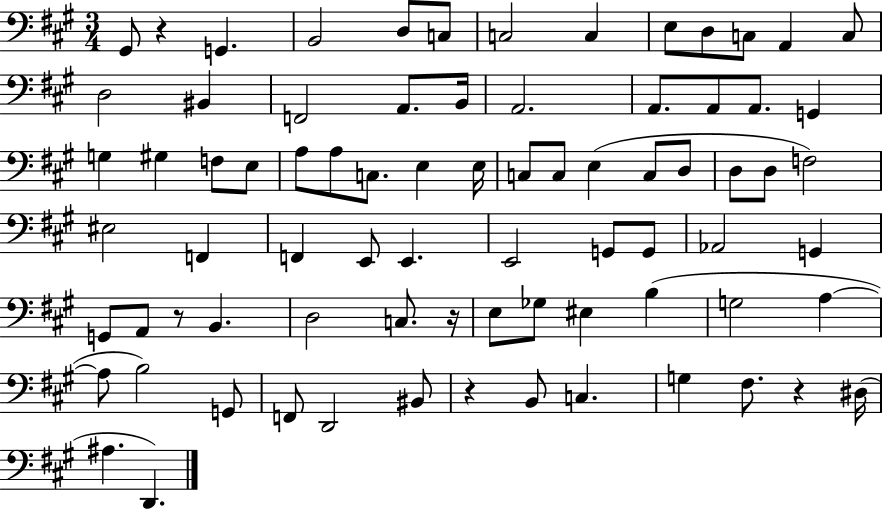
G#2/e R/q G2/q. B2/h D3/e C3/e C3/h C3/q E3/e D3/e C3/e A2/q C3/e D3/h B#2/q F2/h A2/e. B2/s A2/h. A2/e. A2/e A2/e. G2/q G3/q G#3/q F3/e E3/e A3/e A3/e C3/e. E3/q E3/s C3/e C3/e E3/q C3/e D3/e D3/e D3/e F3/h E#3/h F2/q F2/q E2/e E2/q. E2/h G2/e G2/e Ab2/h G2/q G2/e A2/e R/e B2/q. D3/h C3/e. R/s E3/e Gb3/e E#3/q B3/q G3/h A3/q A3/e B3/h G2/e F2/e D2/h B#2/e R/q B2/e C3/q. G3/q F#3/e. R/q D#3/s A#3/q. D2/q.